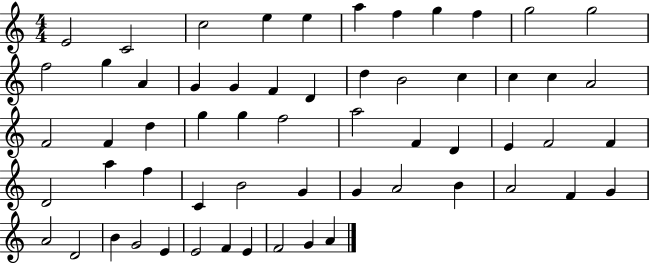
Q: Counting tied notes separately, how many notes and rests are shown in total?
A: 59